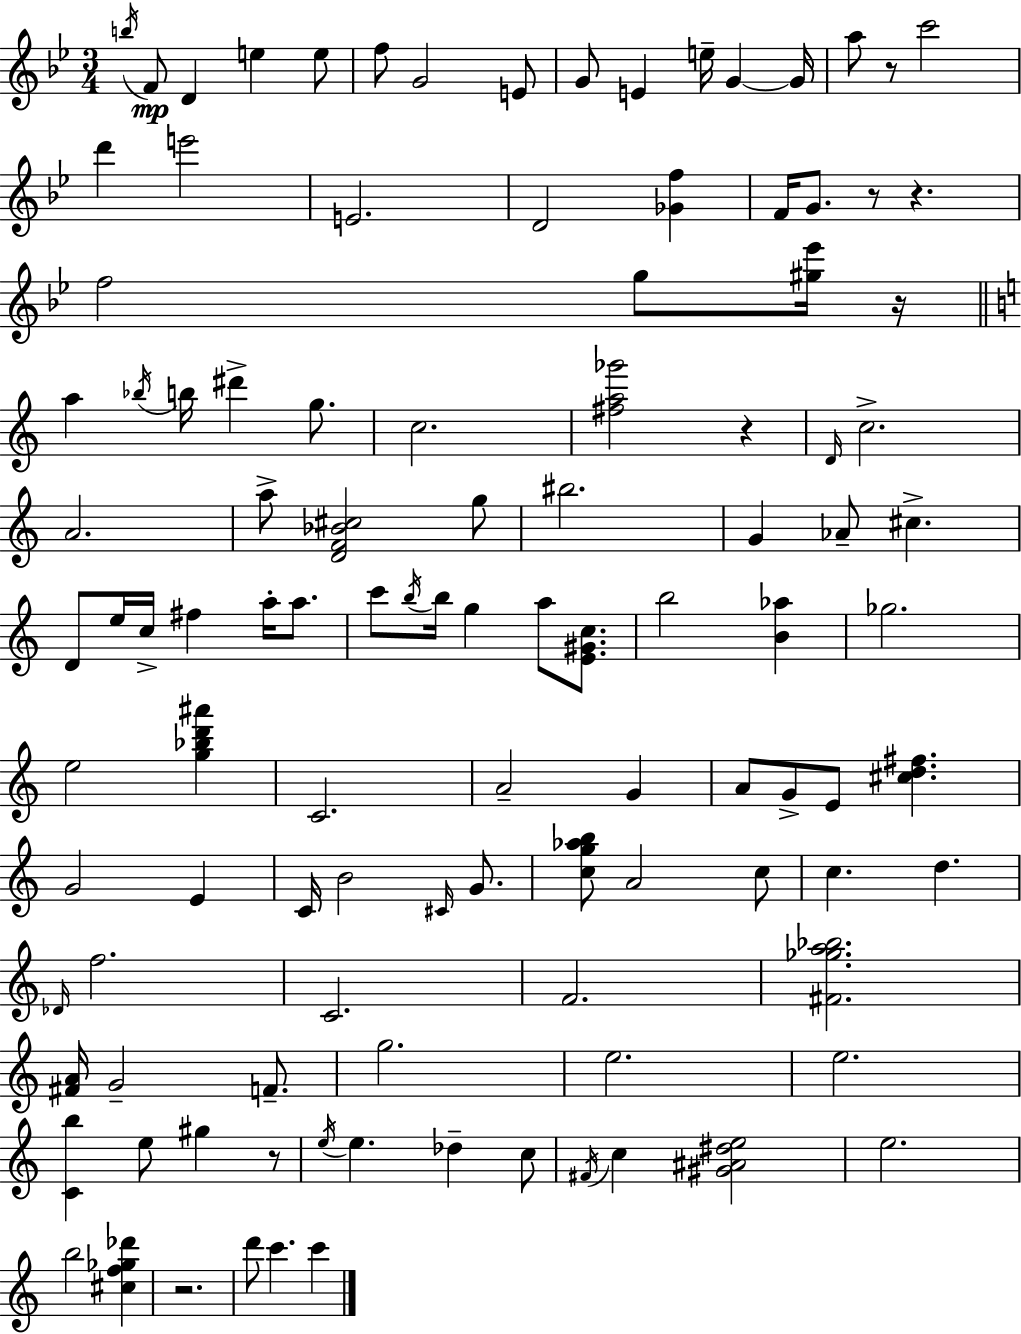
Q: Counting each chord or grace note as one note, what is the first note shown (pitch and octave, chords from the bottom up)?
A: B5